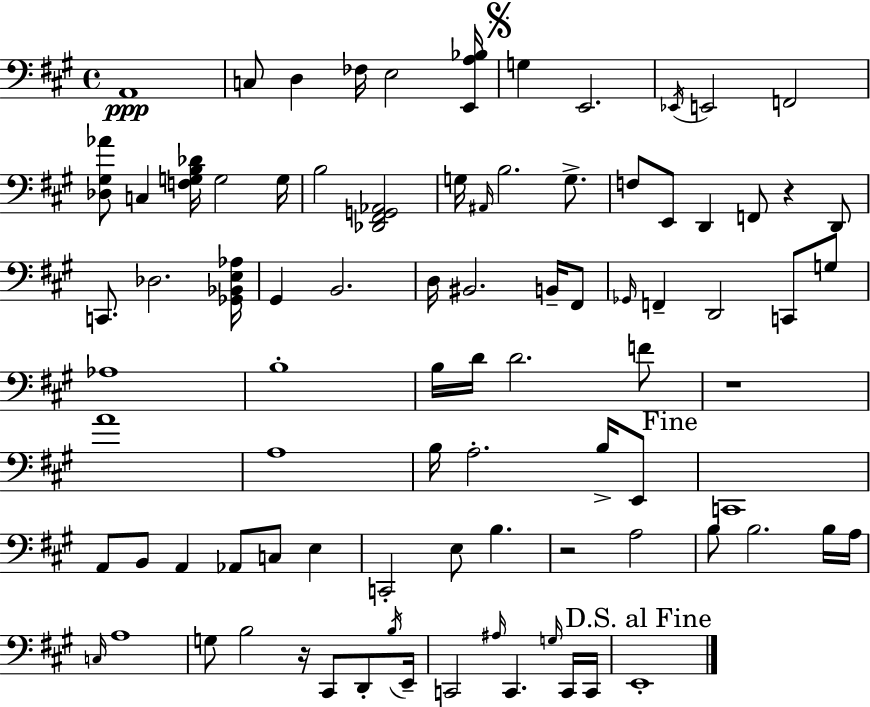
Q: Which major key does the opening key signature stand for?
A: A major